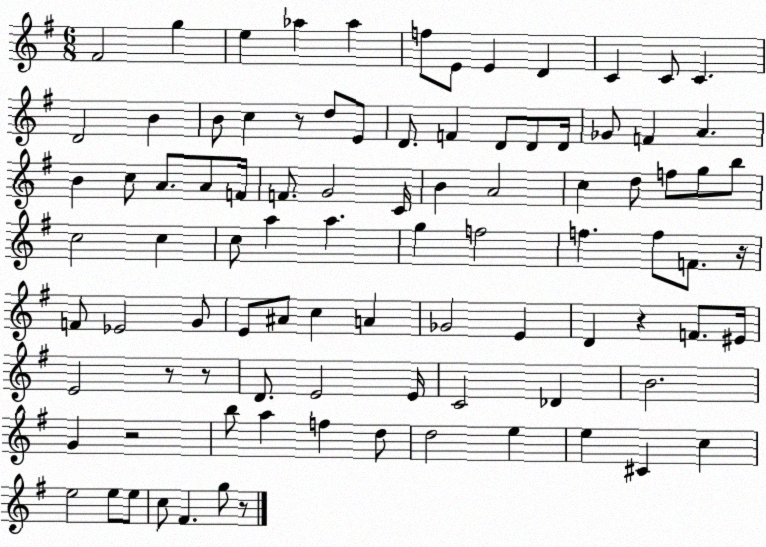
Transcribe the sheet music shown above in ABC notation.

X:1
T:
M:6/8
L:1/8
K:G
F4 g2 | e2 _a2 _a2 | =f E E2 D2 | C2 C C3 |
D4 B2 | B c2 z d E | D3/2 =F2 D D D/2 | _G =F2 A3 |
B2 c A3/2 A =F/2 | =F3/2 G4 C/2 | B2 A4 | c2 d =f g b |
c4 c2 | c a2 a3 | g2 =f4 | =f3 =f =F3/2 z/2 |
=F _E4 G | E ^A c2 =A2 | _G4 E2 | D2 z2 =F3/2 ^E/2 |
E4 z z | D3/2 E4 E/2 | C4 _D2 | B6 |
G2 z4 | b a2 =f2 d | d4 e2 | e2 ^C2 =c2 |
e4 e e | c F3 g z |]